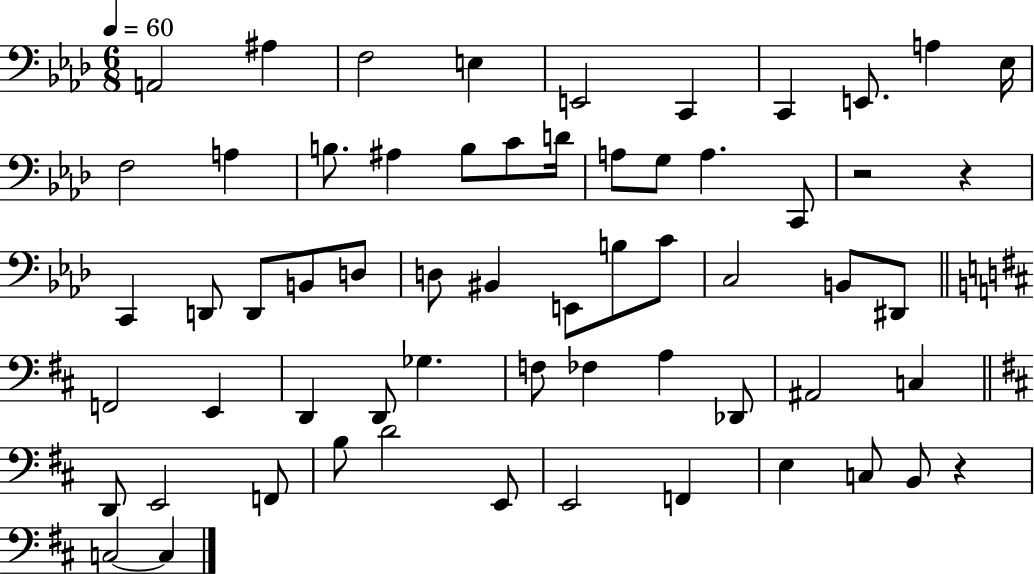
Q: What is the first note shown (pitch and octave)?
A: A2